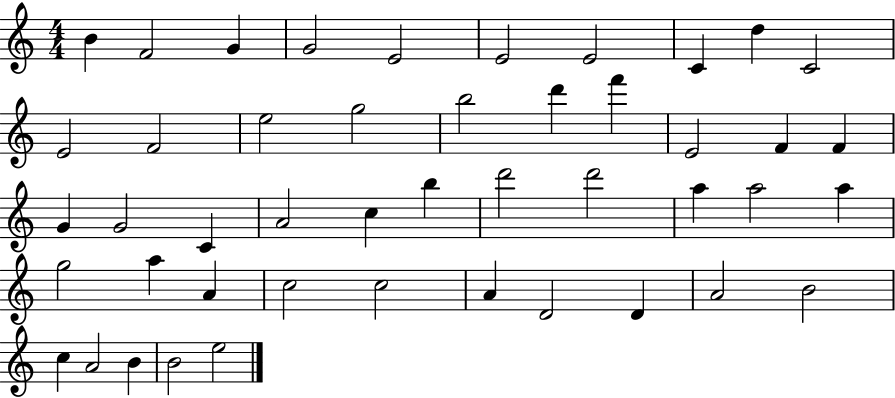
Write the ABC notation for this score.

X:1
T:
M:4/4
L:1/8
K:C
B2 F4 G2 | G4 E4 | E4 E4 | C2 d2 C4 |
E4 F4 | e4 g4 | b4 d'2 f'2 | E4 F2 F2 |
G2 G4 C2 | A4 c2 b2 | d'4 d'4 | a2 a4 a2 |
g4 a2 A2 | c4 c4 | A2 D4 D2 | A4 B4 |
c2 A4 B2 | B4 e4 |]